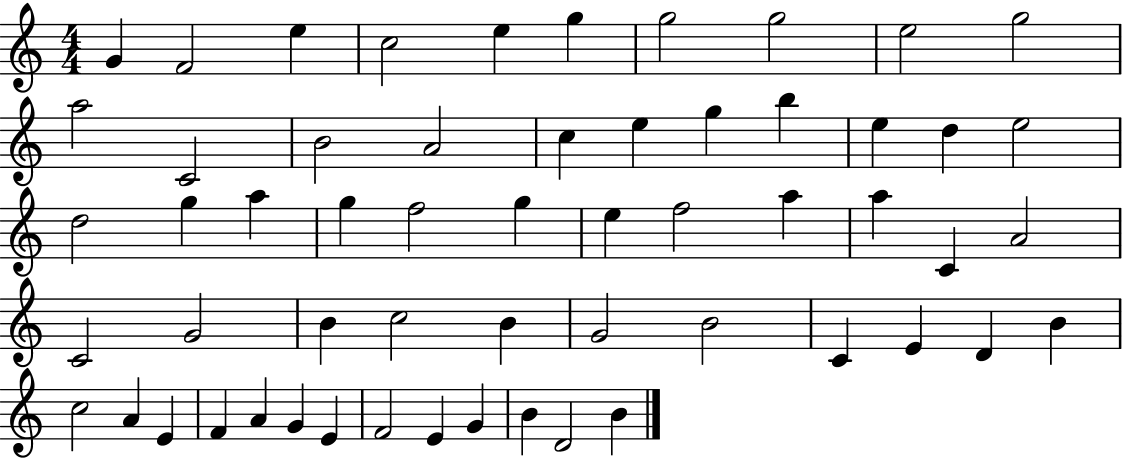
{
  \clef treble
  \numericTimeSignature
  \time 4/4
  \key c \major
  g'4 f'2 e''4 | c''2 e''4 g''4 | g''2 g''2 | e''2 g''2 | \break a''2 c'2 | b'2 a'2 | c''4 e''4 g''4 b''4 | e''4 d''4 e''2 | \break d''2 g''4 a''4 | g''4 f''2 g''4 | e''4 f''2 a''4 | a''4 c'4 a'2 | \break c'2 g'2 | b'4 c''2 b'4 | g'2 b'2 | c'4 e'4 d'4 b'4 | \break c''2 a'4 e'4 | f'4 a'4 g'4 e'4 | f'2 e'4 g'4 | b'4 d'2 b'4 | \break \bar "|."
}